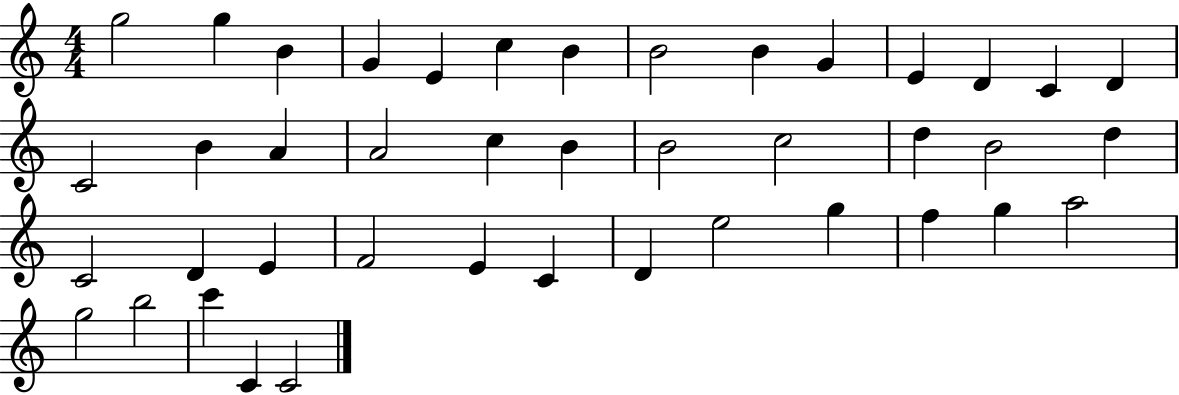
{
  \clef treble
  \numericTimeSignature
  \time 4/4
  \key c \major
  g''2 g''4 b'4 | g'4 e'4 c''4 b'4 | b'2 b'4 g'4 | e'4 d'4 c'4 d'4 | \break c'2 b'4 a'4 | a'2 c''4 b'4 | b'2 c''2 | d''4 b'2 d''4 | \break c'2 d'4 e'4 | f'2 e'4 c'4 | d'4 e''2 g''4 | f''4 g''4 a''2 | \break g''2 b''2 | c'''4 c'4 c'2 | \bar "|."
}